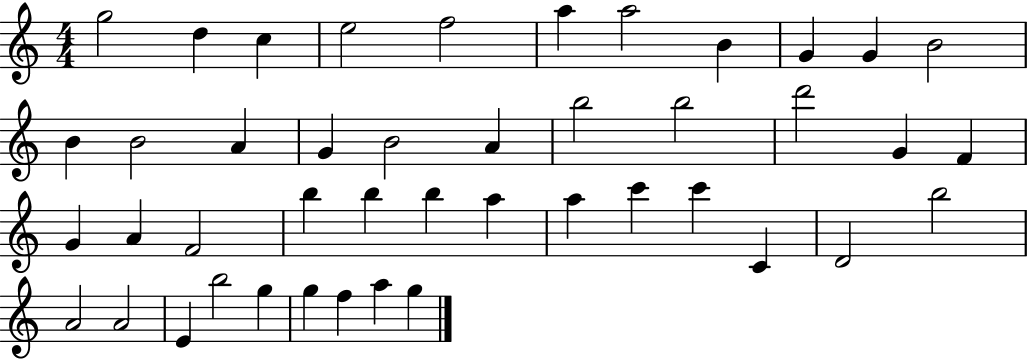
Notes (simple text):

G5/h D5/q C5/q E5/h F5/h A5/q A5/h B4/q G4/q G4/q B4/h B4/q B4/h A4/q G4/q B4/h A4/q B5/h B5/h D6/h G4/q F4/q G4/q A4/q F4/h B5/q B5/q B5/q A5/q A5/q C6/q C6/q C4/q D4/h B5/h A4/h A4/h E4/q B5/h G5/q G5/q F5/q A5/q G5/q